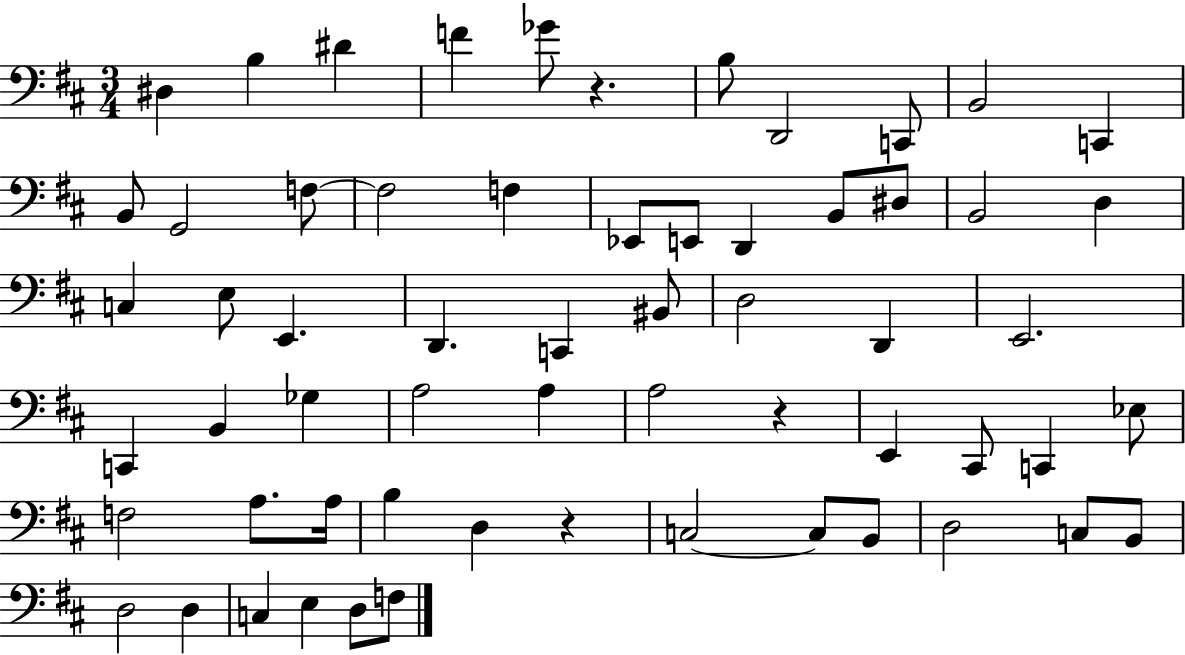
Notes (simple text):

D#3/q B3/q D#4/q F4/q Gb4/e R/q. B3/e D2/h C2/e B2/h C2/q B2/e G2/h F3/e F3/h F3/q Eb2/e E2/e D2/q B2/e D#3/e B2/h D3/q C3/q E3/e E2/q. D2/q. C2/q B#2/e D3/h D2/q E2/h. C2/q B2/q Gb3/q A3/h A3/q A3/h R/q E2/q C#2/e C2/q Eb3/e F3/h A3/e. A3/s B3/q D3/q R/q C3/h C3/e B2/e D3/h C3/e B2/e D3/h D3/q C3/q E3/q D3/e F3/e